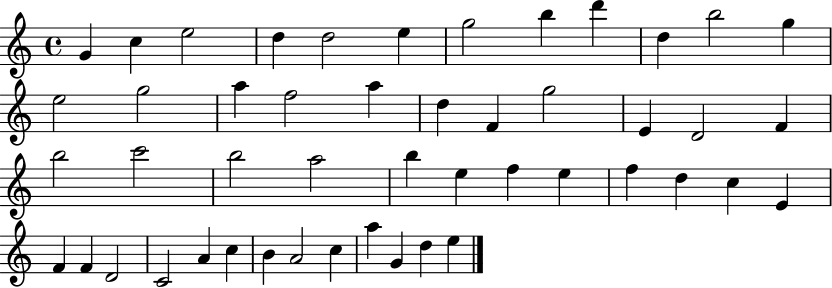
{
  \clef treble
  \time 4/4
  \defaultTimeSignature
  \key c \major
  g'4 c''4 e''2 | d''4 d''2 e''4 | g''2 b''4 d'''4 | d''4 b''2 g''4 | \break e''2 g''2 | a''4 f''2 a''4 | d''4 f'4 g''2 | e'4 d'2 f'4 | \break b''2 c'''2 | b''2 a''2 | b''4 e''4 f''4 e''4 | f''4 d''4 c''4 e'4 | \break f'4 f'4 d'2 | c'2 a'4 c''4 | b'4 a'2 c''4 | a''4 g'4 d''4 e''4 | \break \bar "|."
}